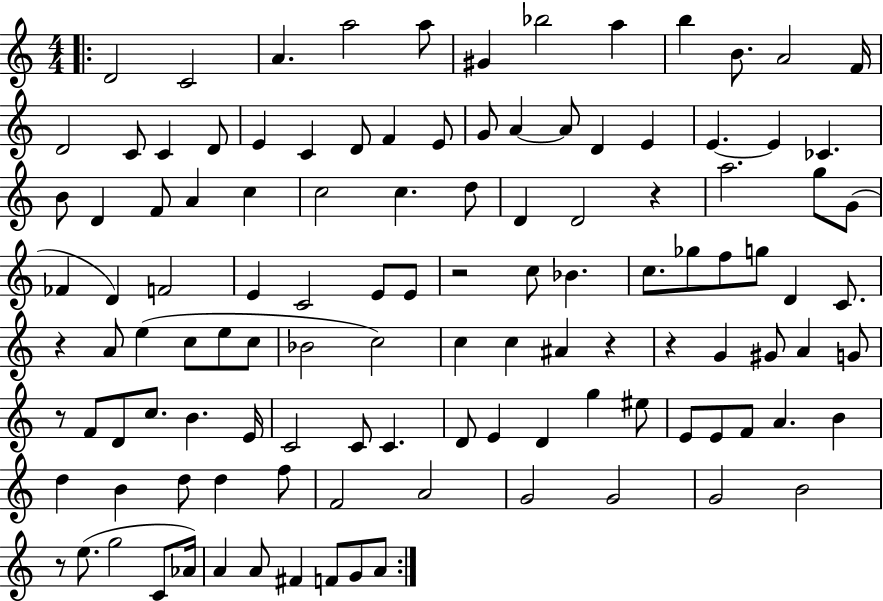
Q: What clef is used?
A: treble